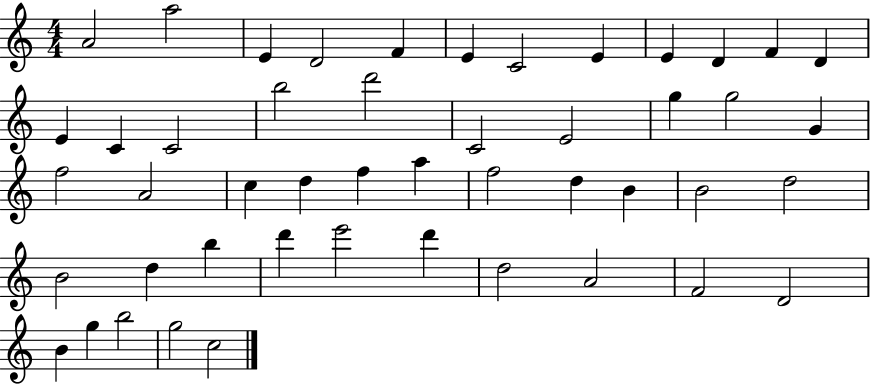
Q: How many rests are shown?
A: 0